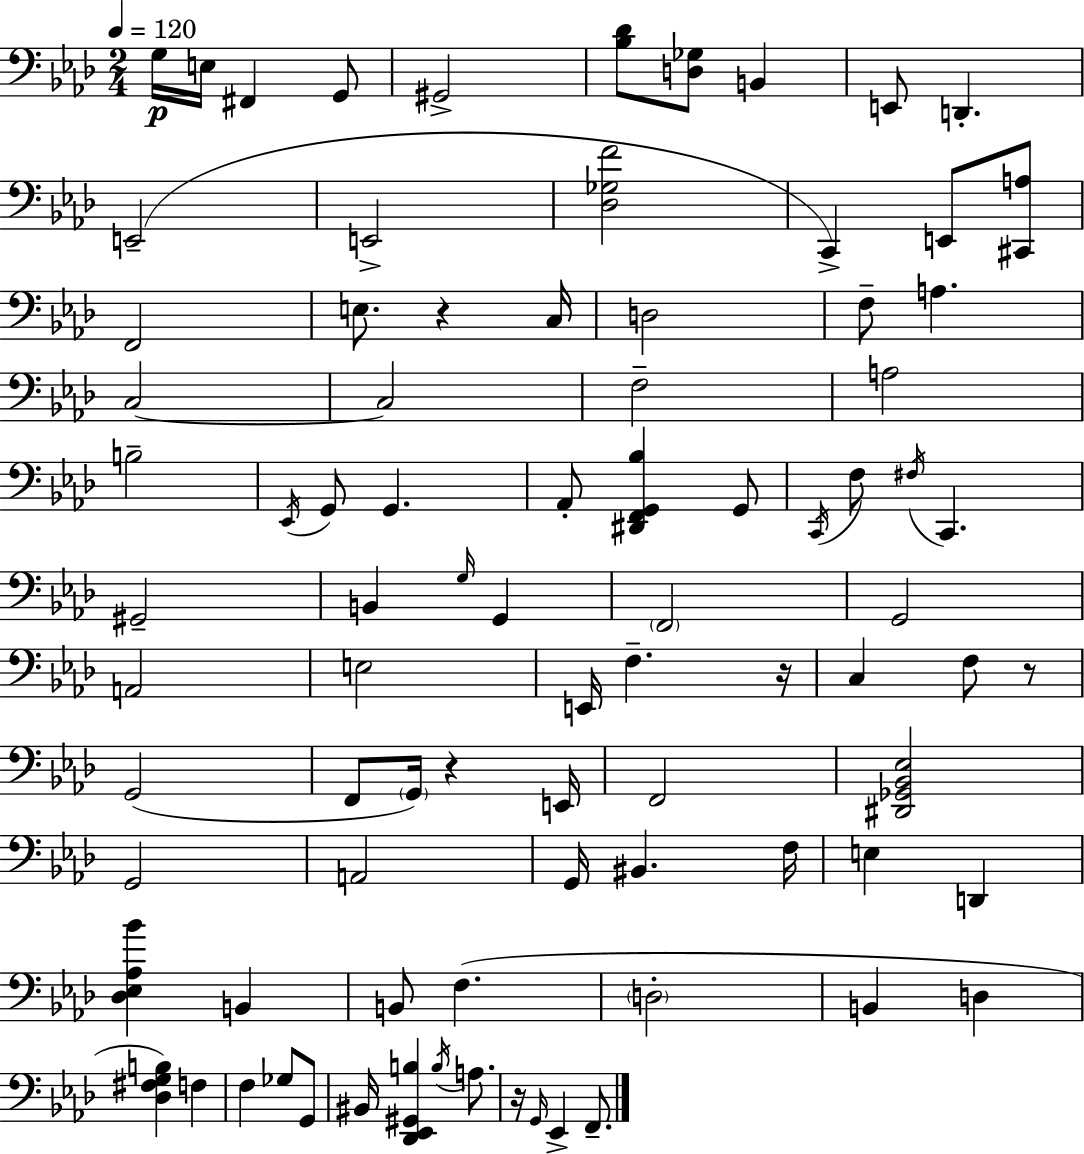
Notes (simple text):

G3/s E3/s F#2/q G2/e G#2/h [Bb3,Db4]/e [D3,Gb3]/e B2/q E2/e D2/q. E2/h E2/h [Db3,Gb3,F4]/h C2/q E2/e [C#2,A3]/e F2/h E3/e. R/q C3/s D3/h F3/e A3/q. C3/h C3/h F3/h A3/h B3/h {Eb2/s} G2/e G2/q. Ab2/e [D#2,F2,G2,Bb3]/q G2/e {C2/s} F3/e {F#3/s} C2/q. G#2/h B2/q {G3/s} G2/q F2/h G2/h A2/h E3/h E2/s F3/q. R/s C3/q F3/e R/e G2/h F2/e G2/s R/q E2/s F2/h [D#2,Gb2,Bb2,Eb3]/h G2/h A2/h G2/s B#2/q. F3/s E3/q D2/q [Db3,Eb3,Ab3,Bb4]/q B2/q B2/e F3/q. D3/h B2/q D3/q [Db3,F#3,G3,B3]/q F3/q F3/q Gb3/e G2/e B#2/s [Db2,Eb2,G#2,B3]/q {B3/s} A3/e. R/s {G2/s} Eb2/q F2/e.